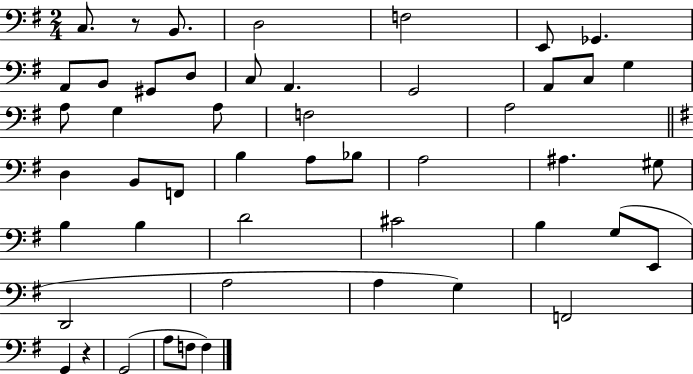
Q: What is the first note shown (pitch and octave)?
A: C3